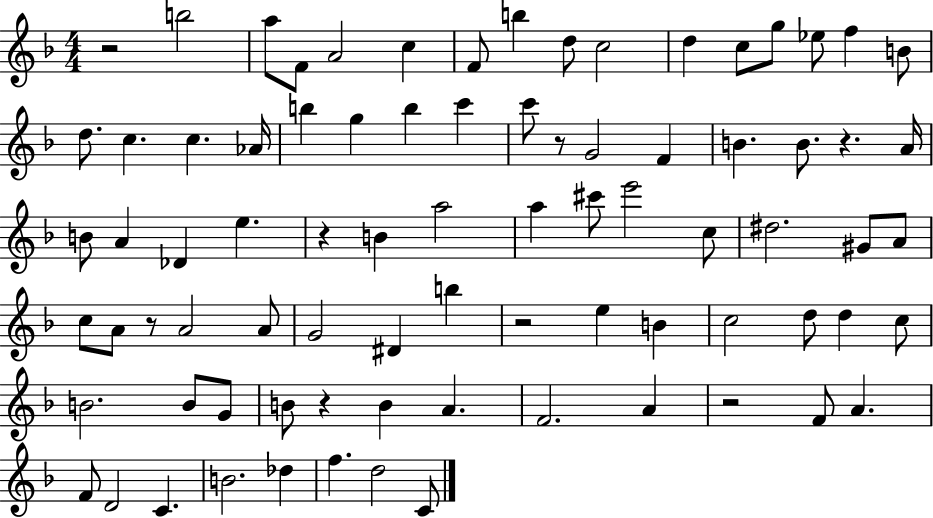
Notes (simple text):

R/h B5/h A5/e F4/e A4/h C5/q F4/e B5/q D5/e C5/h D5/q C5/e G5/e Eb5/e F5/q B4/e D5/e. C5/q. C5/q. Ab4/s B5/q G5/q B5/q C6/q C6/e R/e G4/h F4/q B4/q. B4/e. R/q. A4/s B4/e A4/q Db4/q E5/q. R/q B4/q A5/h A5/q C#6/e E6/h C5/e D#5/h. G#4/e A4/e C5/e A4/e R/e A4/h A4/e G4/h D#4/q B5/q R/h E5/q B4/q C5/h D5/e D5/q C5/e B4/h. B4/e G4/e B4/e R/q B4/q A4/q. F4/h. A4/q R/h F4/e A4/q. F4/e D4/h C4/q. B4/h. Db5/q F5/q. D5/h C4/e